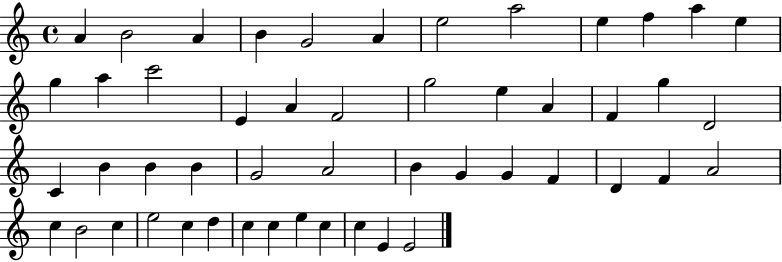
X:1
T:
M:C
L:1/8
K:C
A2 B4 A2 | B2 G4 A2 | e4 a4 | e2 f2 a2 e2 |
g2 a2 c'4 | E2 A2 F4 | g4 e2 A2 | F2 g2 D4 |
C2 B2 B2 B2 | G4 A4 | B2 G2 G2 F2 | D2 F2 A4 |
c2 B4 c2 | e4 c2 d2 | c2 c2 e2 c2 | c2 E2 E4 |]